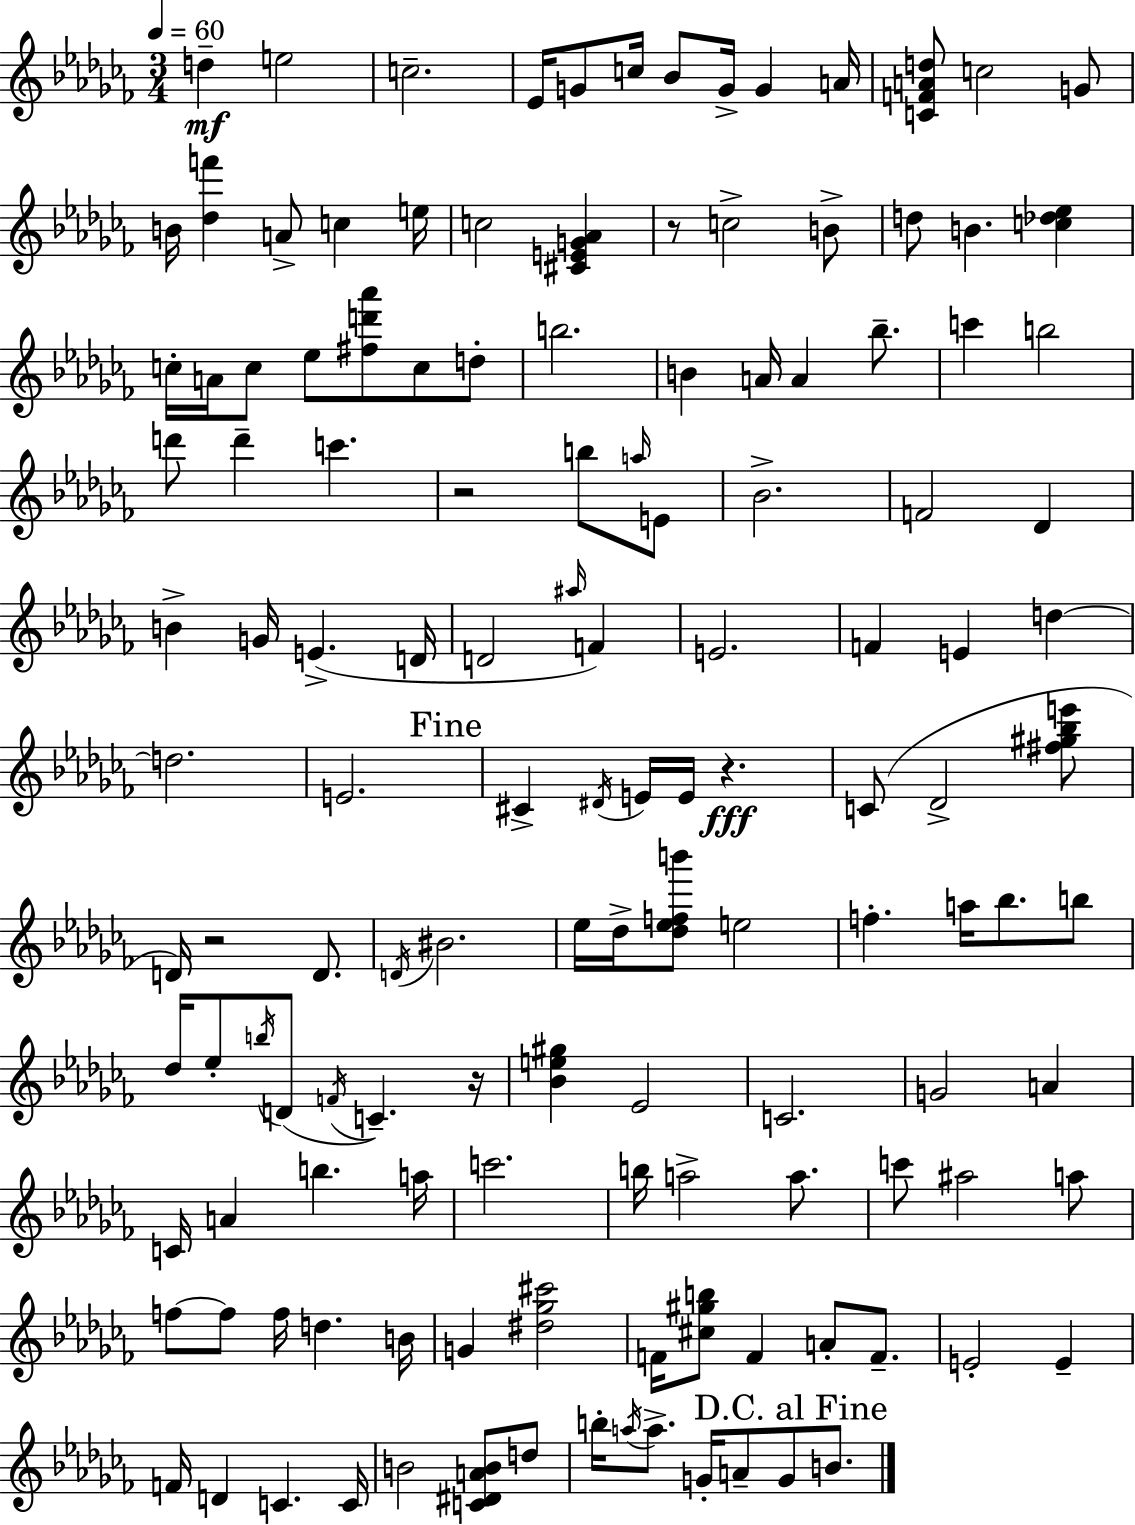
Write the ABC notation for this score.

X:1
T:
M:3/4
L:1/8
Q:1/4=60
K:Abm
!mf!!tenuto!=d2 =e4 | !tenuto!=c6 | E/2 =G =c/2 B !accent!=G/2 =G2 =A/2 | [=C=F=A=d] =c4 =G |
=B/2 [d=f']2 !accent!=A =c2 =e/2 | =c4 [^C=E=GA]2 | z !accent!=c4 !accent!=B | =d =B3 [=c_de]2 |
.=c/2 =A/2 =c e [^f=d'_a'] =c .=d | =b6 | =B2 =A/2 =A2 !tenuto!_b3/2 | =c'2 =b4 |
=d' !tenuto!=d'2 =c'3 | z4 =b {=a/2} =E | !accent!B6 | =F4 D2 |
!accent!=B2 =G/2 (!accent!=E3 =D/2 | =D4 {^a/2} =F2) | =E6 | =F2 =E2 =d2- |
=d6 | =E6 "^Fine"| !accent!^C2 {/^D/2} =E/2 =E/2 !fff!z3 | (=C !accent!D4 [^f^gb=e'] |
=D/2) z4 =D3/2 | {/=D/2} ^B6 | e/2 !accent!d/2 [de=f=b'] =e4 | .=f3 =a/2 b3/2 =b |
d/2 .e {/=b/2} (=D {/=F/2} !tenuto!=C3) z/2 | [B=e^g]2 _E4 | =C6 | =G4 =A2 |
=C/2 =A2 =b3 =a/2 | =c'6 | =b/2 !accent!=a4 =a3/2 | =c' ^a4 =a |
=f- =f =f/2 =d3 =B/2 | =G2 [^d_g^c']4 | =F/2 [^c^g=b] =F2 .=A !tenuto!=F3/2 | .=E4 !tenuto!=E2 |
=F/2 =D2 =C3 =C/2 | =B4 [=C^D=A=B] =d | .=b/2 {/=a/2} !accent!=a3/2 .=G/2 !tenuto!=A =G =B3/2 "^D.C. al Fine"|]